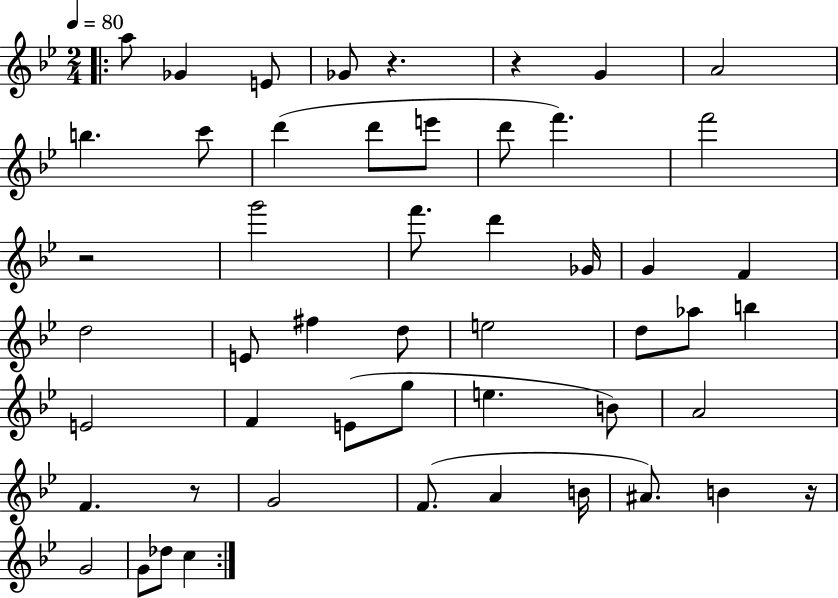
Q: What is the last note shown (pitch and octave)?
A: C5